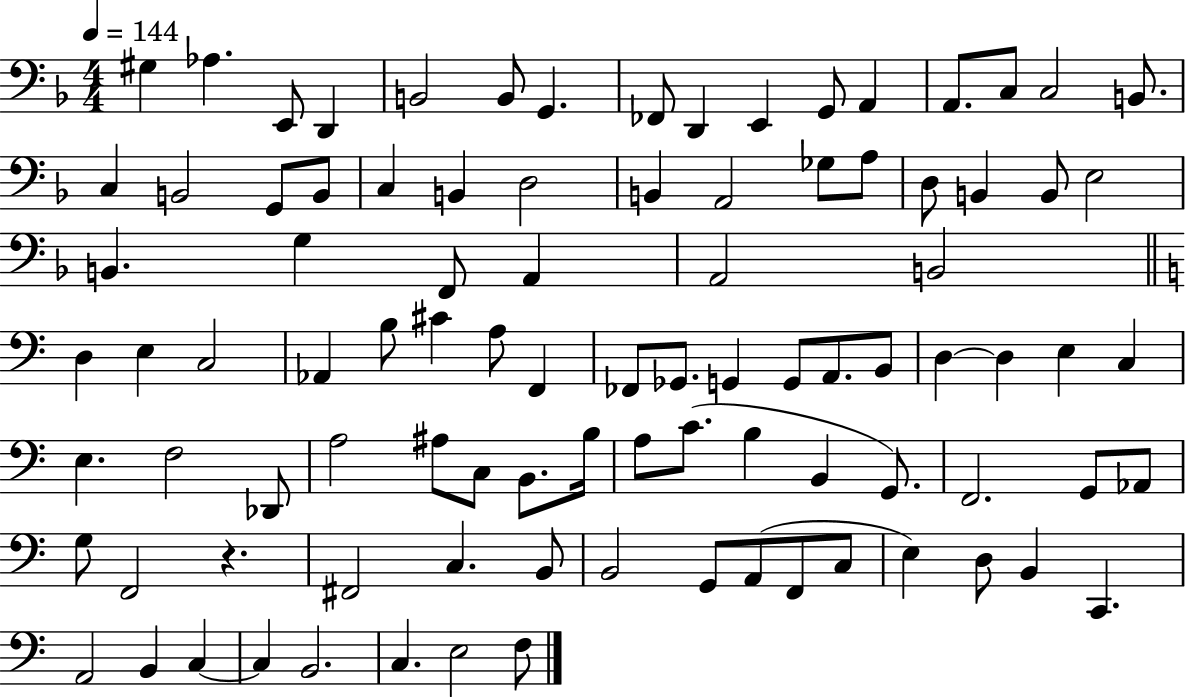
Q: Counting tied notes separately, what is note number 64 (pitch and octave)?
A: A3